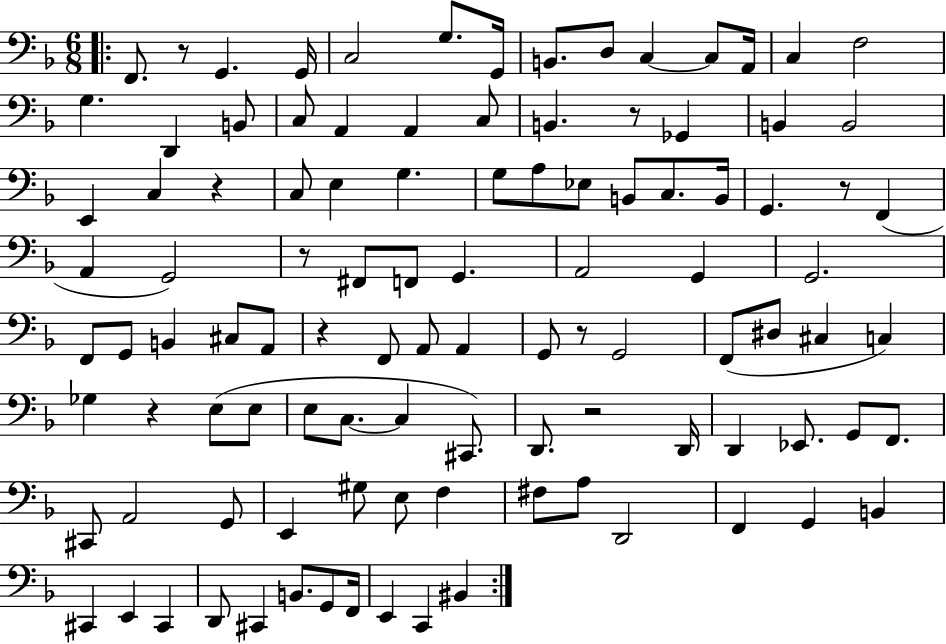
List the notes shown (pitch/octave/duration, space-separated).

F2/e. R/e G2/q. G2/s C3/h G3/e. G2/s B2/e. D3/e C3/q C3/e A2/s C3/q F3/h G3/q. D2/q B2/e C3/e A2/q A2/q C3/e B2/q. R/e Gb2/q B2/q B2/h E2/q C3/q R/q C3/e E3/q G3/q. G3/e A3/e Eb3/e B2/e C3/e. B2/s G2/q. R/e F2/q A2/q G2/h R/e F#2/e F2/e G2/q. A2/h G2/q G2/h. F2/e G2/e B2/q C#3/e A2/e R/q F2/e A2/e A2/q G2/e R/e G2/h F2/e D#3/e C#3/q C3/q Gb3/q R/q E3/e E3/e E3/e C3/e. C3/q C#2/e. D2/e. R/h D2/s D2/q Eb2/e. G2/e F2/e. C#2/e A2/h G2/e E2/q G#3/e E3/e F3/q F#3/e A3/e D2/h F2/q G2/q B2/q C#2/q E2/q C#2/q D2/e C#2/q B2/e. G2/e F2/s E2/q C2/q B#2/q